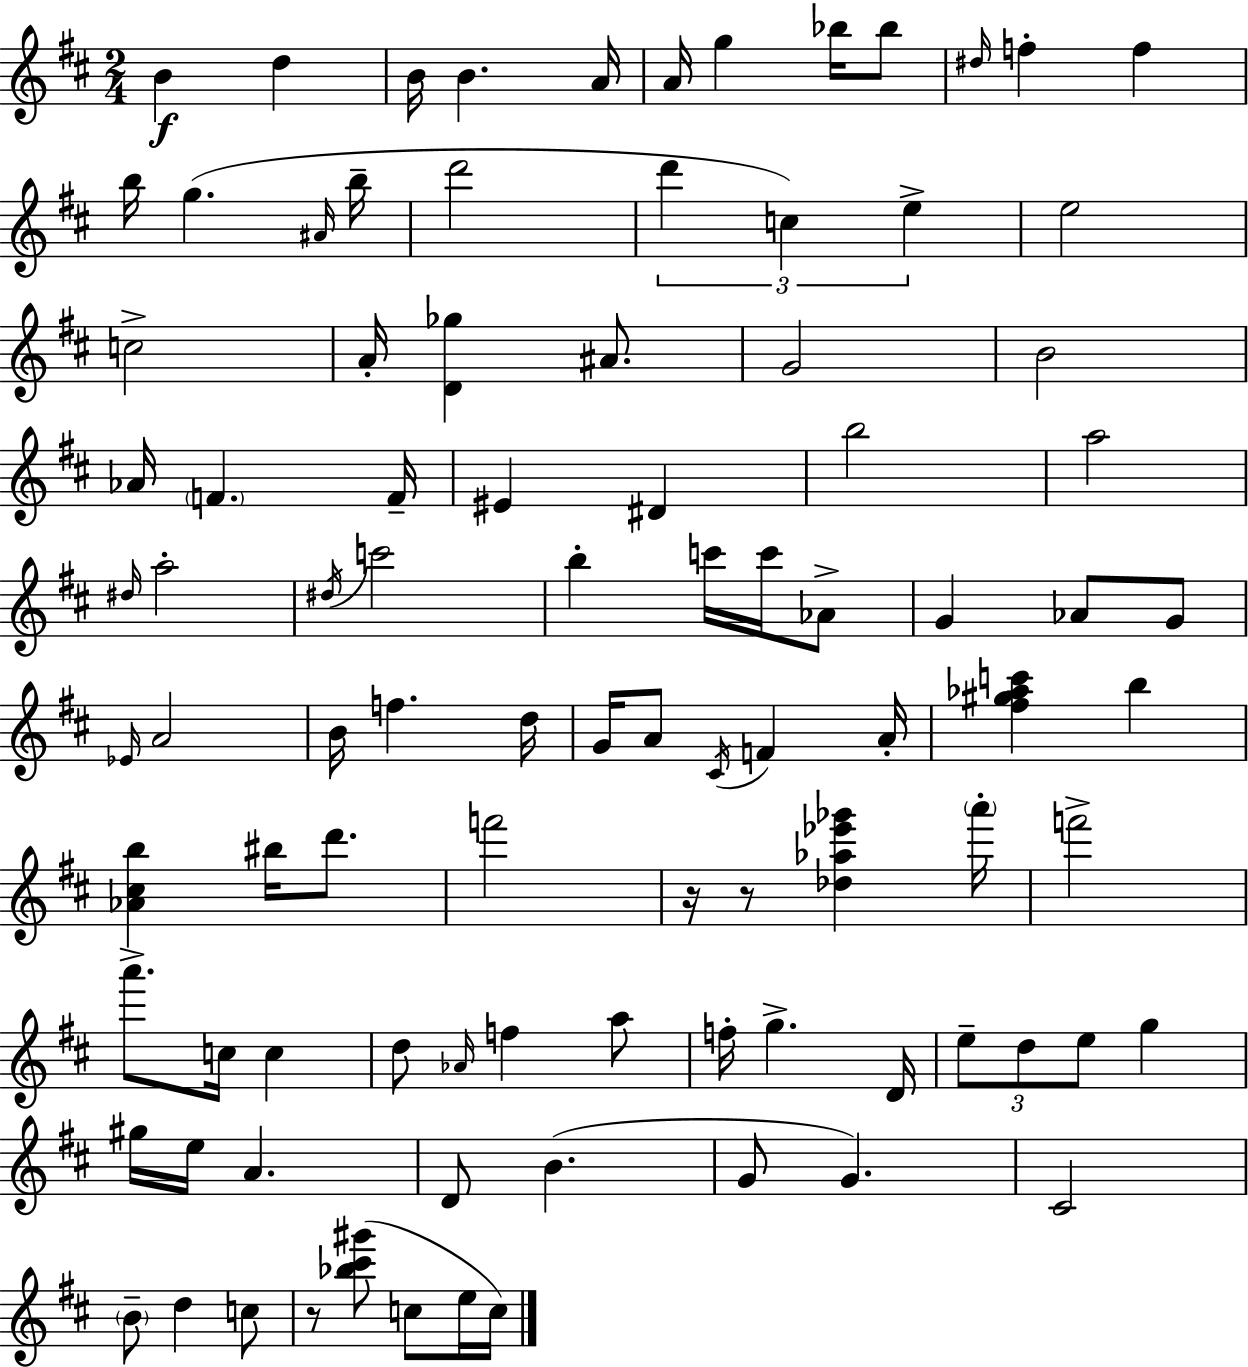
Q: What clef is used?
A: treble